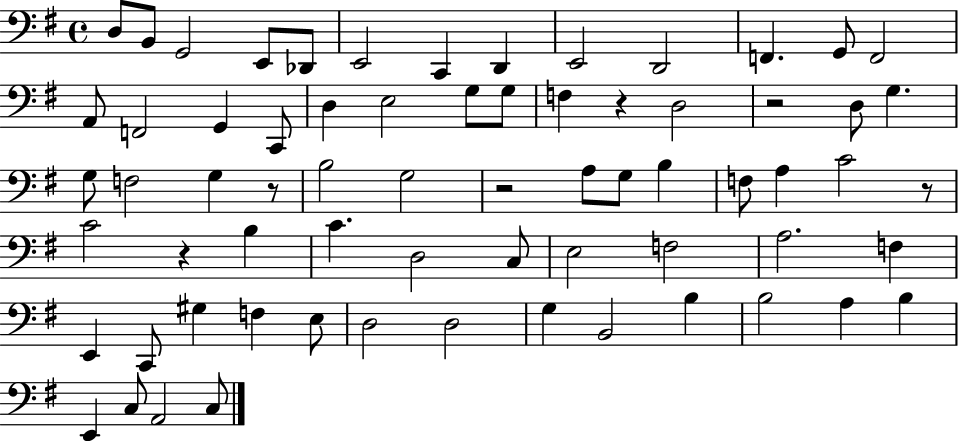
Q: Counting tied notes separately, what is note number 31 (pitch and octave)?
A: A3